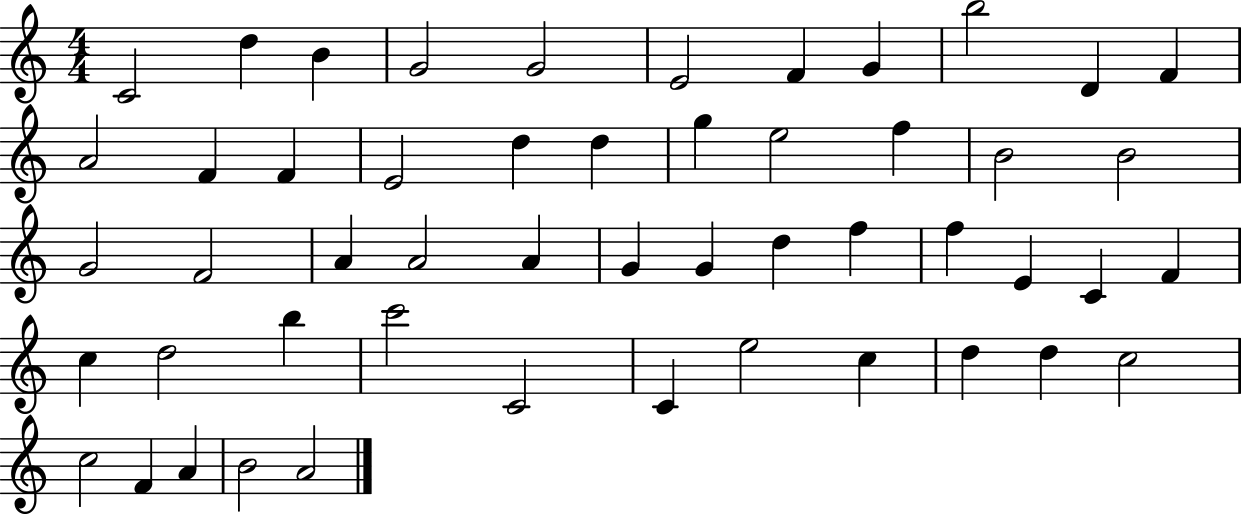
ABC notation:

X:1
T:
M:4/4
L:1/8
K:C
C4 d2 B2 | G4 G4 | E4 F2 G2 | b4 D2 F2 |
A4 F2 F2 | E4 d2 d2 | g2 e4 f2 | B4 B4 |
G4 F4 | A2 A4 A2 | G2 G2 d2 f2 | f2 E2 C2 F2 |
c2 d4 b2 | c'4 C4 | C2 e4 c2 | d2 d2 c4 |
c4 F2 A2 | B4 A4 |]